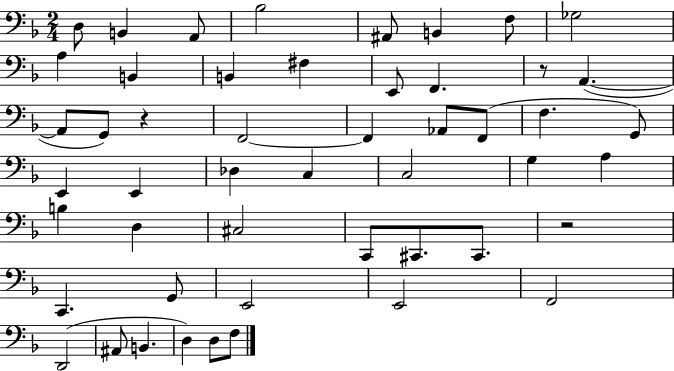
{
  \clef bass
  \numericTimeSignature
  \time 2/4
  \key f \major
  d8 b,4 a,8 | bes2 | ais,8 b,4 f8 | ges2 | \break a4 b,4 | b,4 fis4 | e,8 f,4. | r8 a,4.~( | \break a,8 g,8) r4 | f,2~ | f,4 aes,8 f,8( | f4. g,8) | \break e,4 e,4 | des4 c4 | c2 | g4 a4 | \break b4 d4 | cis2 | c,8 cis,8. cis,8. | r2 | \break c,4. g,8 | e,2 | e,2 | f,2 | \break d,2( | ais,8 b,4. | d4) d8 f8 | \bar "|."
}